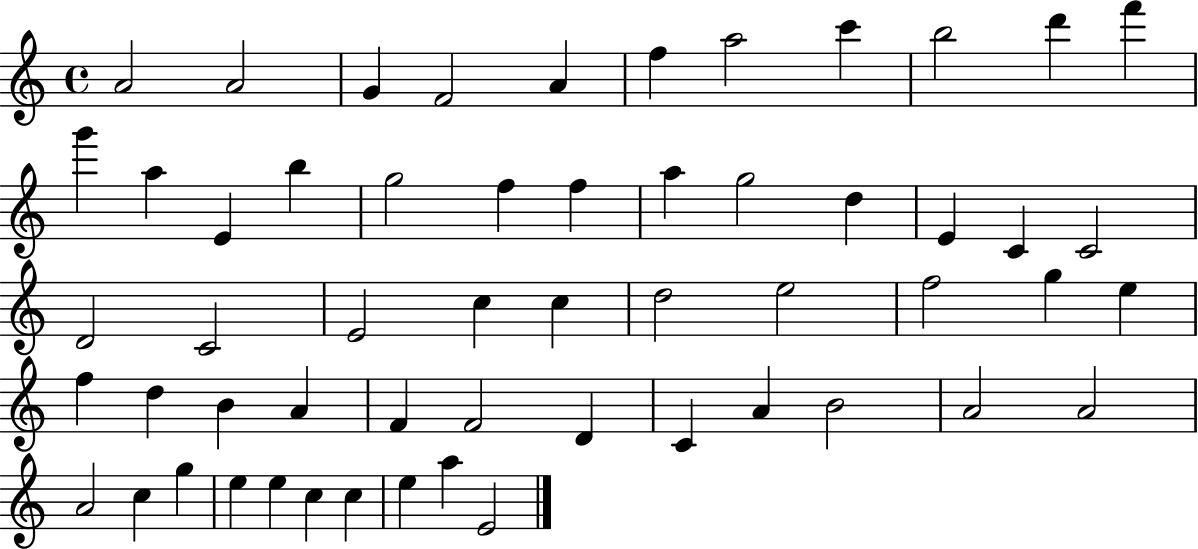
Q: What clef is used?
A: treble